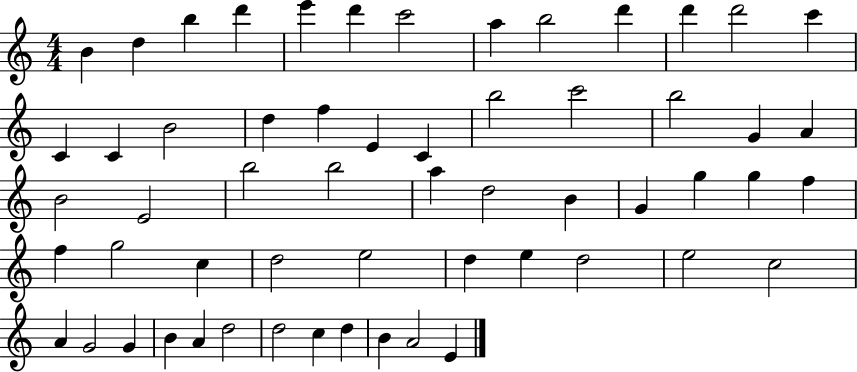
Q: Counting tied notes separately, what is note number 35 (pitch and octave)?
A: G5